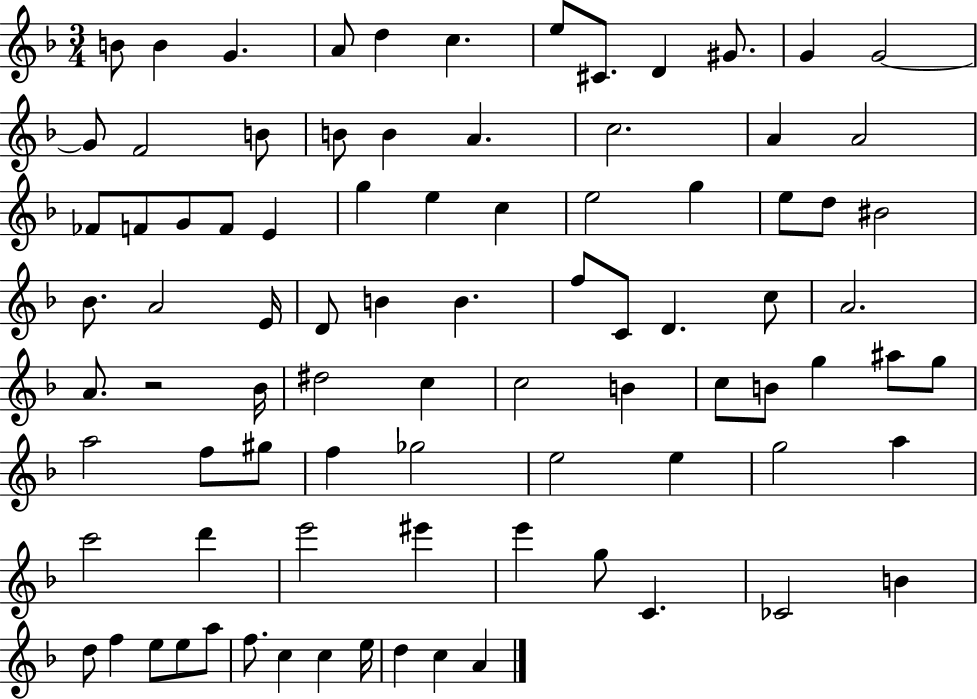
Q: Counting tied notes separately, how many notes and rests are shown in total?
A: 87